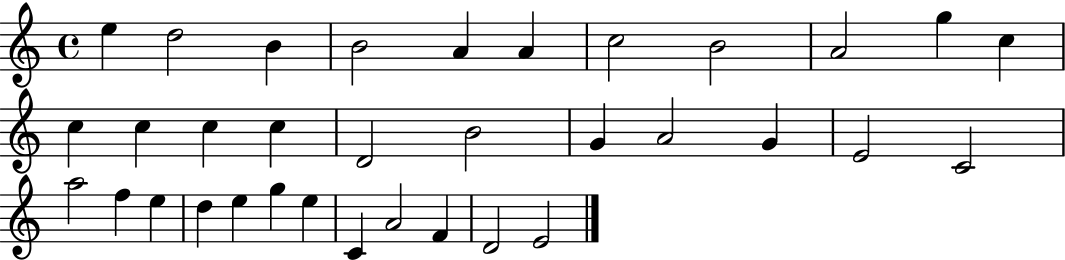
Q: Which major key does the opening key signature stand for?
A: C major